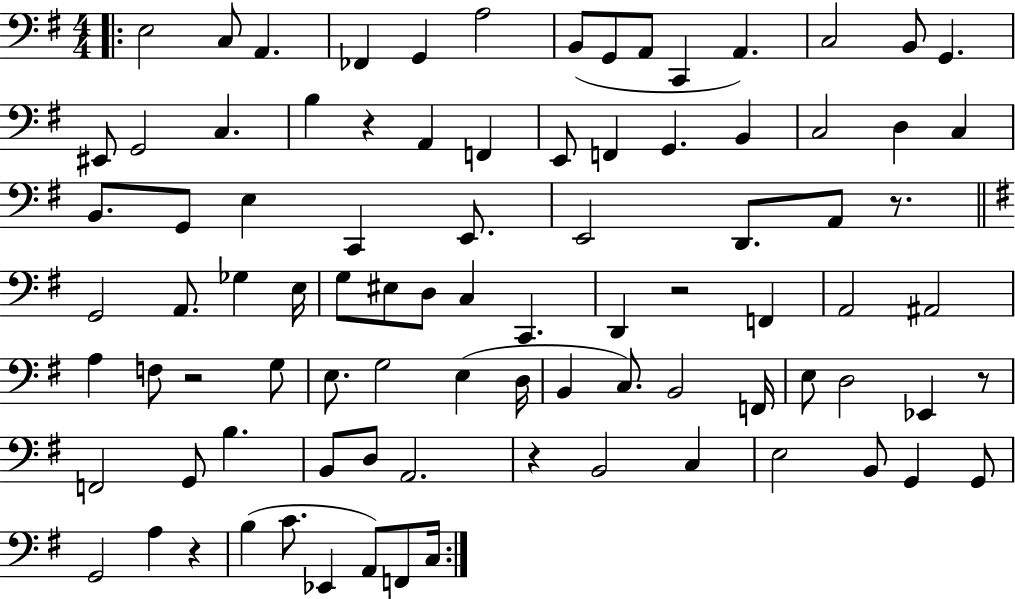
{
  \clef bass
  \numericTimeSignature
  \time 4/4
  \key g \major
  \repeat volta 2 { \bar ".|:" e2 c8 a,4. | fes,4 g,4 a2 | b,8( g,8 a,8 c,4 a,4.) | c2 b,8 g,4. | \break eis,8 g,2 c4. | b4 r4 a,4 f,4 | e,8 f,4 g,4. b,4 | c2 d4 c4 | \break b,8. g,8 e4 c,4 e,8. | e,2 d,8. a,8 r8. | \bar "||" \break \key e \minor g,2 a,8. ges4 e16 | g8 eis8 d8 c4 c,4. | d,4 r2 f,4 | a,2 ais,2 | \break a4 f8 r2 g8 | e8. g2 e4( d16 | b,4 c8.) b,2 f,16 | e8 d2 ees,4 r8 | \break f,2 g,8 b4. | b,8 d8 a,2. | r4 b,2 c4 | e2 b,8 g,4 g,8 | \break g,2 a4 r4 | b4( c'8. ees,4 a,8) f,8 c16 | }
}